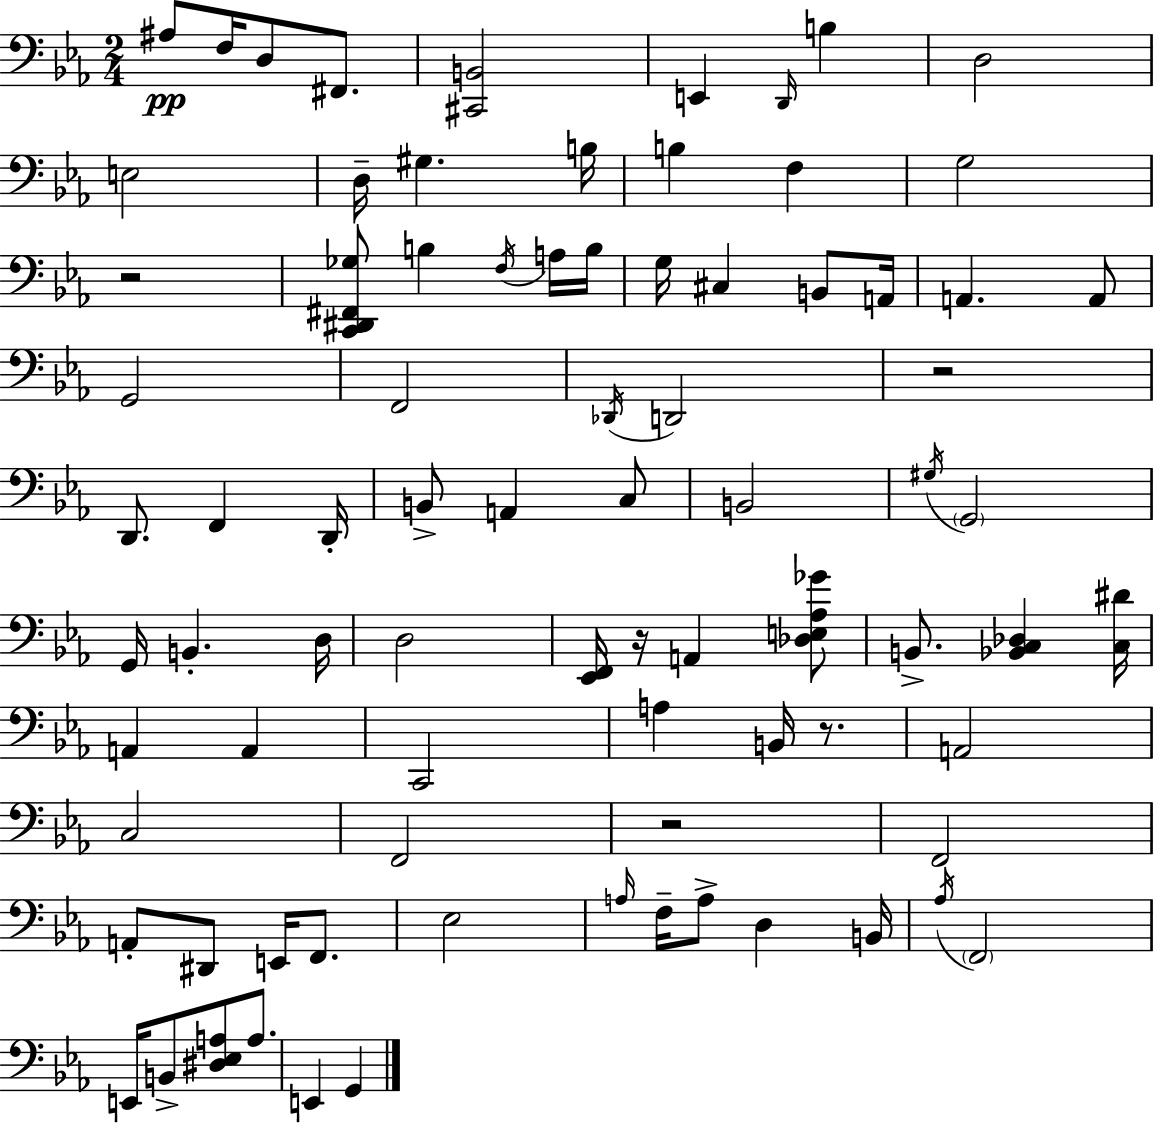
{
  \clef bass
  \numericTimeSignature
  \time 2/4
  \key ees \major
  ais8\pp f16 d8 fis,8. | <cis, b,>2 | e,4 \grace { d,16 } b4 | d2 | \break e2 | d16-- gis4. b16 | b4 f4 | g2 | \break r2 | <c, dis, fis, ges>8 b4 \acciaccatura { f16 } a16 b16 | g16 cis4 b,8 a,16 | a,4. a,8 | \break g,2 | f,2 | \acciaccatura { des,16 } d,2 | r2 | \break d,8. f,4 d,16-. | b,8-> a,4 c8 | b,2 | \acciaccatura { gis16 } \parenthesize g,2 | \break g,16 b,4.-. d16 | d2 | <ees, f,>16 r16 a,4 <des e aes ges'>8 | b,8.-> <bes, c des>4 <c dis'>16 | \break a,4 a,4 | c,2 | a4 b,16 r8. | a,2 | \break c2 | f,2 | r2 | f,2 | \break a,8-. dis,8 e,16 f,8. | ees2 | \grace { a16 } f16-- a8-> d4 b,16 | \acciaccatura { aes16 } \parenthesize f,2 | \break e,16 b,8-> <dis ees a>8 a8. | e,4 g,4 | \bar "|."
}